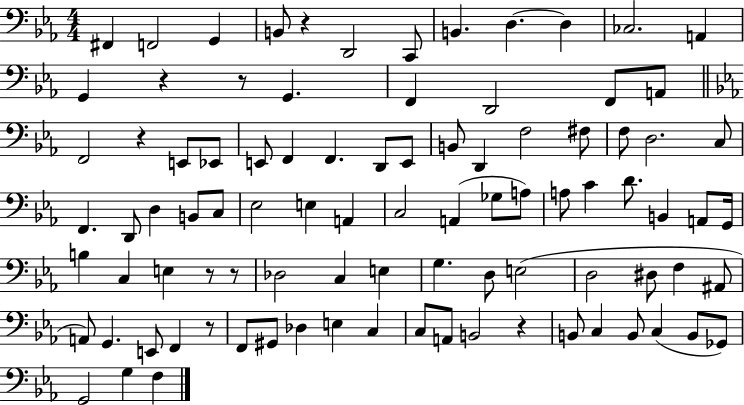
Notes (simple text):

F#2/q F2/h G2/q B2/e R/q D2/h C2/e B2/q. D3/q. D3/q Cb3/h. A2/q G2/q R/q R/e G2/q. F2/q D2/h F2/e A2/e F2/h R/q E2/e Eb2/e E2/e F2/q F2/q. D2/e E2/e B2/e D2/q F3/h F#3/e F3/e D3/h. C3/e F2/q. D2/e D3/q B2/e C3/e Eb3/h E3/q A2/q C3/h A2/q Gb3/e A3/e A3/e C4/q D4/e. B2/q A2/e G2/s B3/q C3/q E3/q R/e R/e Db3/h C3/q E3/q G3/q. D3/e E3/h D3/h D#3/e F3/q A#2/e A2/e G2/q. E2/e F2/q R/e F2/e G#2/e Db3/q E3/q C3/q C3/e A2/e B2/h R/q B2/e C3/q B2/e C3/q B2/e Gb2/e G2/h G3/q F3/q